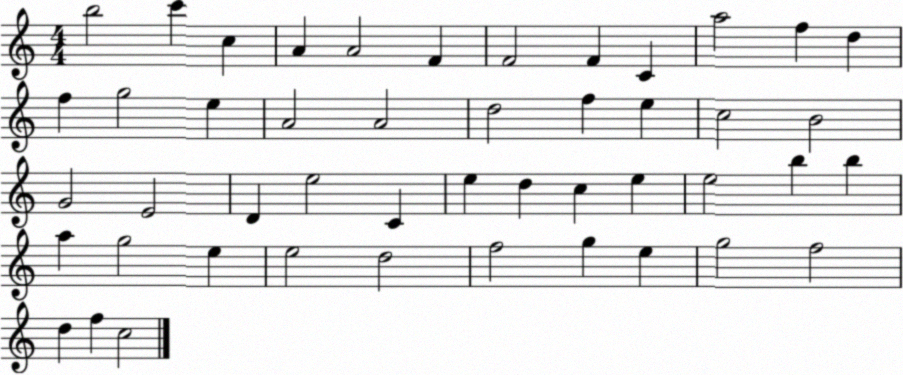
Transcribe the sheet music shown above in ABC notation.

X:1
T:
M:4/4
L:1/8
K:C
b4 c'2 c2 | A2 A4 F2 | F4 F2 C2 | a4 f2 d2 |
f2 g4 e2 | A4 A4 | d4 f2 e2 | c4 B4 |
G4 E4 | D2 e4 C2 | e2 d2 c2 e2 | e4 b2 b2 |
a2 g4 e2 | e4 d4 | f4 g2 e2 | g4 f4 |
d2 f2 c4 |]